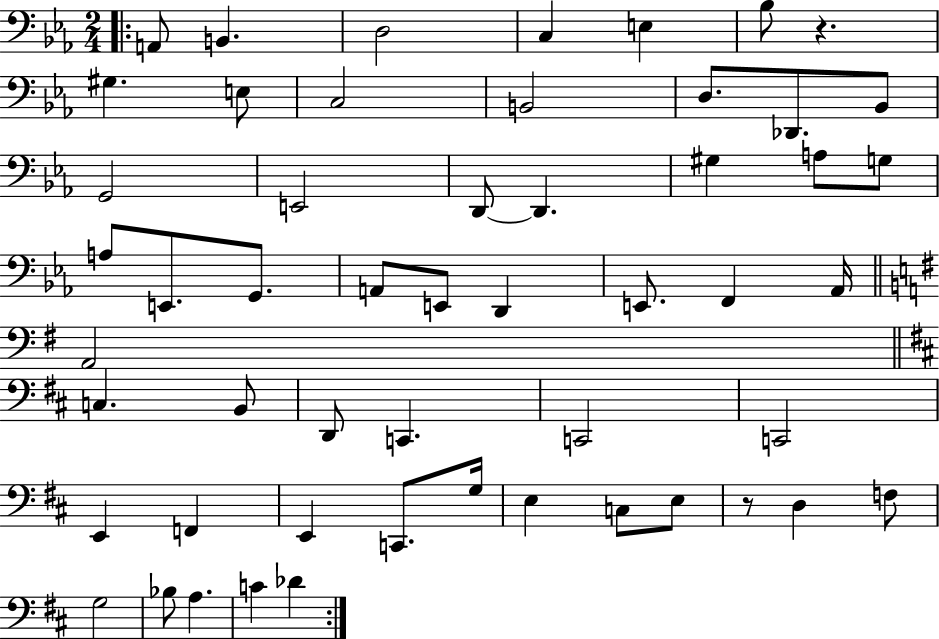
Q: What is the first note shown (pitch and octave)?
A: A2